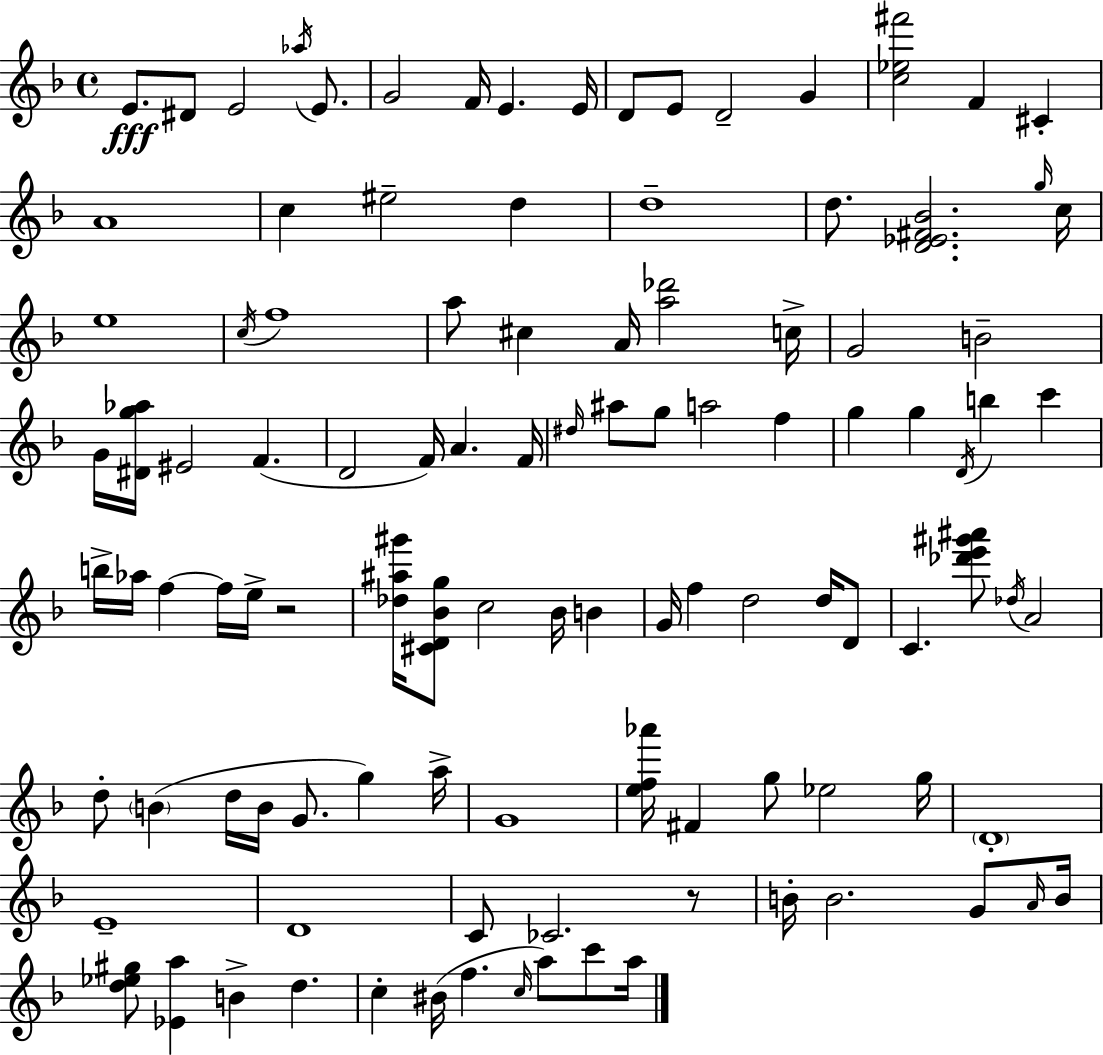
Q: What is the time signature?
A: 4/4